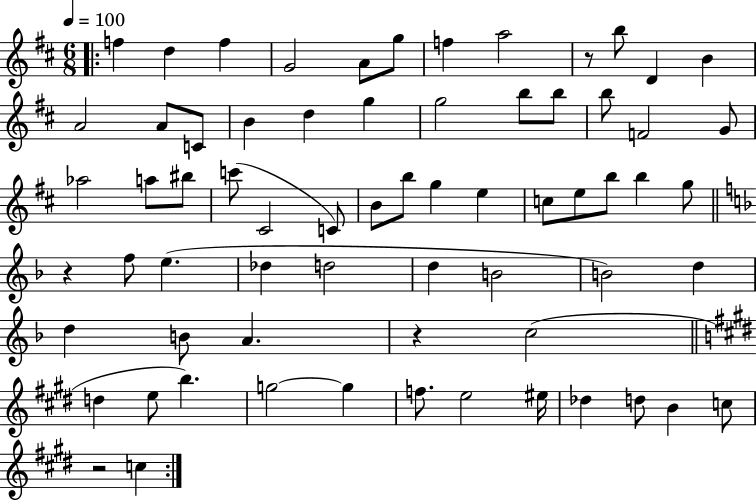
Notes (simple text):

F5/q D5/q F5/q G4/h A4/e G5/e F5/q A5/h R/e B5/e D4/q B4/q A4/h A4/e C4/e B4/q D5/q G5/q G5/h B5/e B5/e B5/e F4/h G4/e Ab5/h A5/e B#5/e C6/e C#4/h C4/e B4/e B5/e G5/q E5/q C5/e E5/e B5/e B5/q G5/e R/q F5/e E5/q. Db5/q D5/h D5/q B4/h B4/h D5/q D5/q B4/e A4/q. R/q C5/h D5/q E5/e B5/q. G5/h G5/q F5/e. E5/h E#5/s Db5/q D5/e B4/q C5/e R/h C5/q